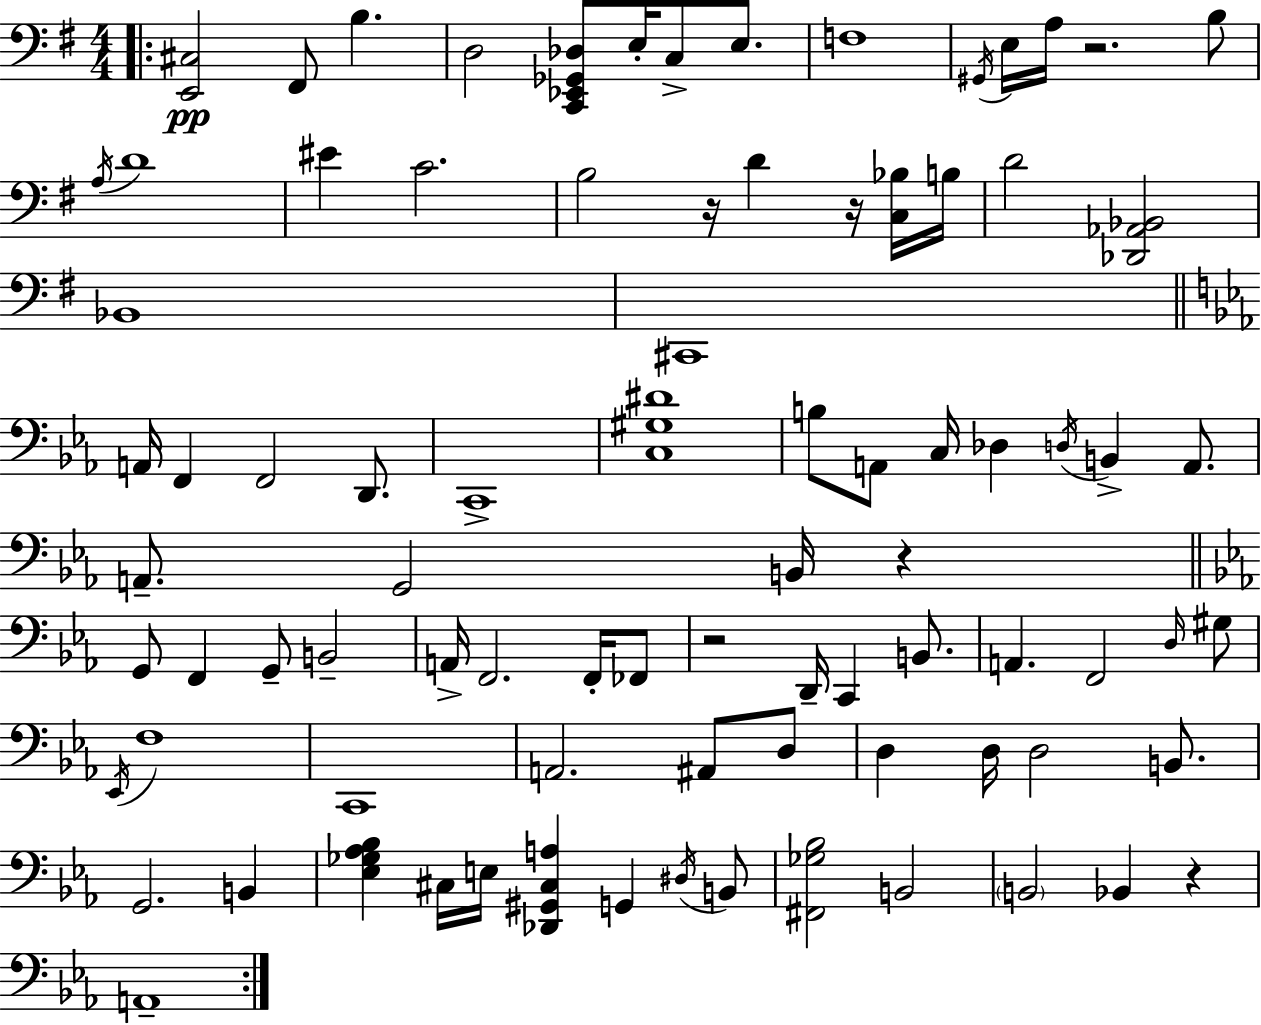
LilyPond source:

{
  \clef bass
  \numericTimeSignature
  \time 4/4
  \key g \major
  \repeat volta 2 { \bar ".|:" <e, cis>2\pp fis,8 b4. | d2 <c, ees, ges, des>8 e16-. c8-> e8. | f1 | \acciaccatura { gis,16 } e16 a16 r2. b8 | \break \acciaccatura { a16 } d'1 | eis'4 c'2. | b2 r16 d'4 r16 <c bes>16 b16 | d'2 <des, aes, bes,>2 | \break bes,1 | cis,1 | \bar "||" \break \key ees \major a,16 f,4 f,2 d,8. | c,1-> | <c gis dis'>1 | b8 a,8 c16 des4 \acciaccatura { d16 } b,4-> a,8. | \break a,8.-- g,2 b,16 r4 | \bar "||" \break \key ees \major g,8 f,4 g,8-- b,2-- | a,16-> f,2. f,16-. fes,8 | r2 d,16-- c,4 b,8. | a,4. f,2 \grace { d16 } gis8 | \break \acciaccatura { ees,16 } f1 | c,1 | a,2. ais,8 d8 | d4 d16 d2 b,8. | \break g,2. b,4 | <ees ges aes bes>4 cis16 e16 <des, gis, cis a>4 g,4 \acciaccatura { dis16 } b,8 | <fis, ges bes>2 b,2 | \parenthesize b,2 bes,4 r4 | \break a,1-- | }
}